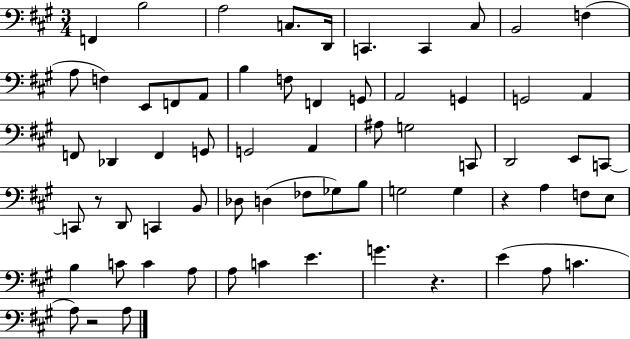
{
  \clef bass
  \numericTimeSignature
  \time 3/4
  \key a \major
  f,4 b2 | a2 c8. d,16 | c,4. c,4 cis8 | b,2 f4( | \break a8 f4) e,8 f,8 a,8 | b4 f8 f,4 g,8 | a,2 g,4 | g,2 a,4 | \break f,8 des,4 f,4 g,8 | g,2 a,4 | ais8 g2 c,8 | d,2 e,8 c,8~ | \break c,8 r8 d,8 c,4 b,8 | des8 d4( fes8 ges8) b8 | g2 g4 | r4 a4 f8 e8 | \break b4 c'8 c'4 a8 | a8 c'4 e'4. | g'4. r4. | e'4( a8 c'4. | \break a8) r2 a8 | \bar "|."
}